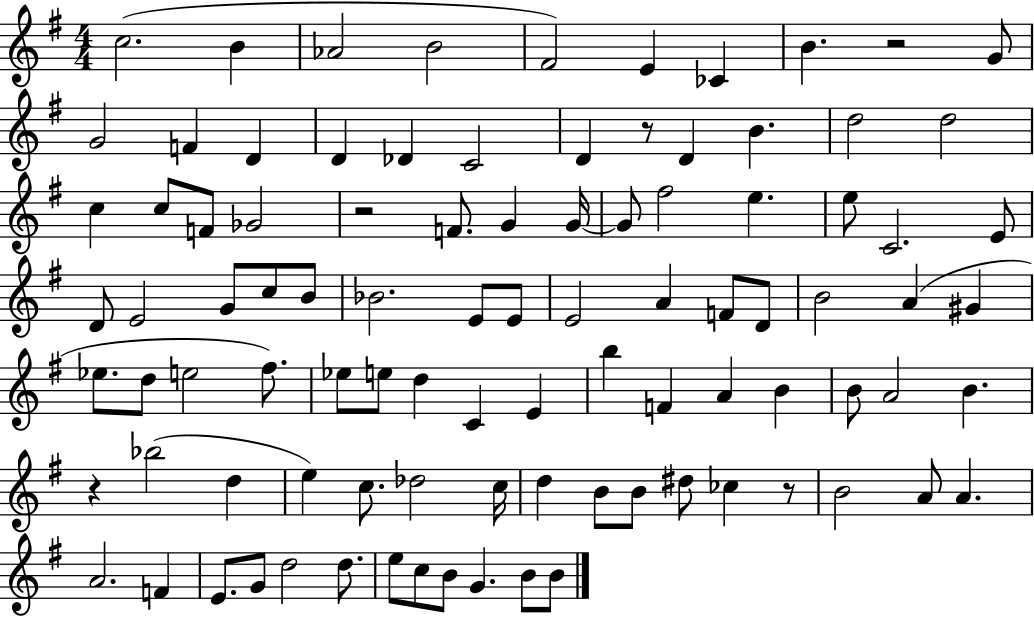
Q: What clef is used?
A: treble